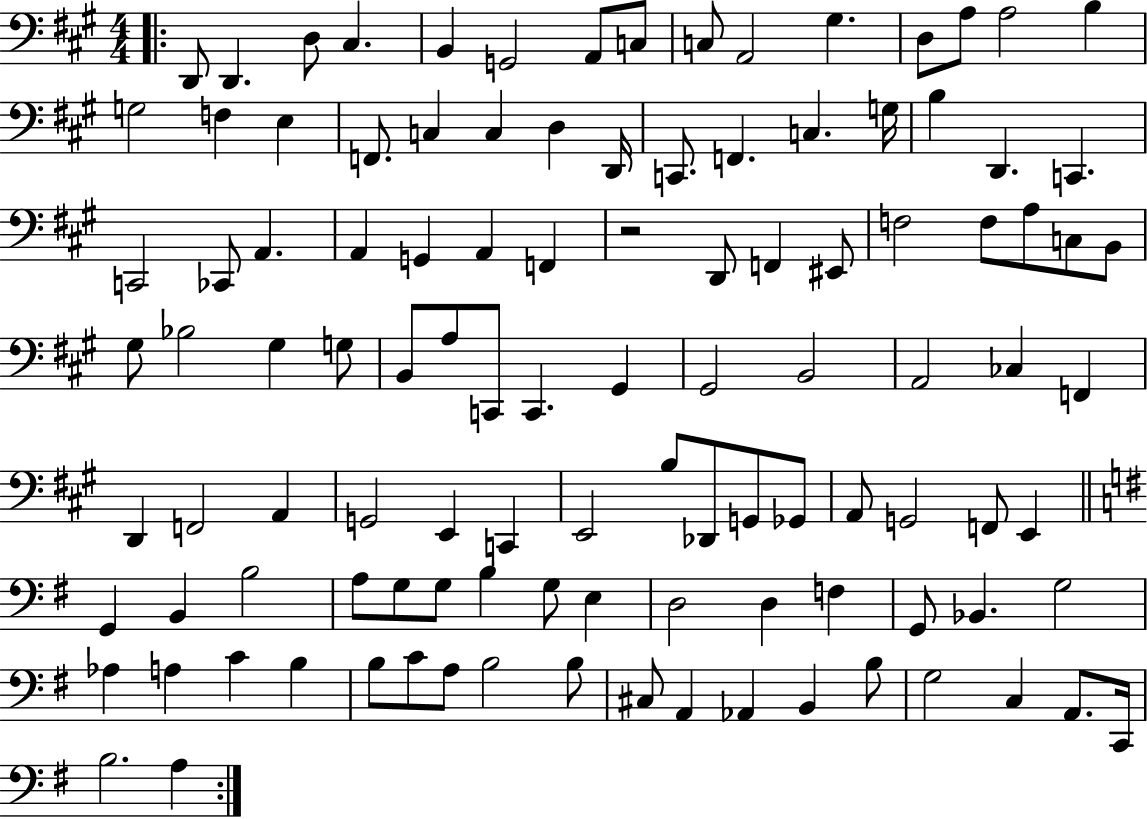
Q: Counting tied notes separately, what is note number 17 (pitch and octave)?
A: F3